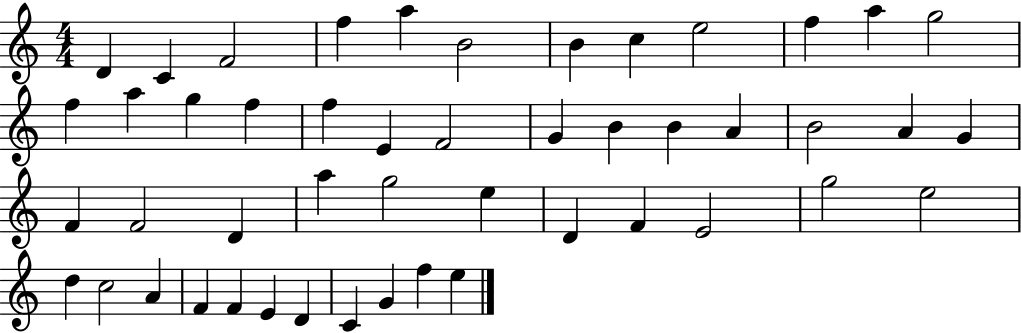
D4/q C4/q F4/h F5/q A5/q B4/h B4/q C5/q E5/h F5/q A5/q G5/h F5/q A5/q G5/q F5/q F5/q E4/q F4/h G4/q B4/q B4/q A4/q B4/h A4/q G4/q F4/q F4/h D4/q A5/q G5/h E5/q D4/q F4/q E4/h G5/h E5/h D5/q C5/h A4/q F4/q F4/q E4/q D4/q C4/q G4/q F5/q E5/q